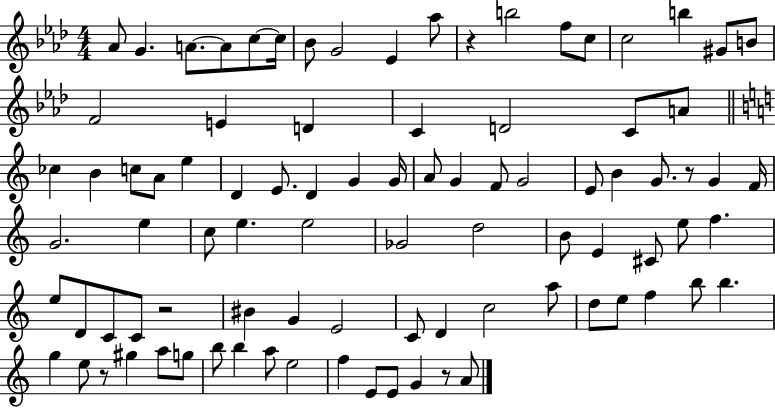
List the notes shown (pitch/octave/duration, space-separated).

Ab4/e G4/q. A4/e. A4/e C5/e C5/s Bb4/e G4/h Eb4/q Ab5/e R/q B5/h F5/e C5/e C5/h B5/q G#4/e B4/e F4/h E4/q D4/q C4/q D4/h C4/e A4/e Cb5/q B4/q C5/e A4/e E5/q D4/q E4/e. D4/q G4/q G4/s A4/e G4/q F4/e G4/h E4/e B4/q G4/e. R/e G4/q F4/s G4/h. E5/q C5/e E5/q. E5/h Gb4/h D5/h B4/e E4/q C#4/e E5/e F5/q. E5/e D4/e C4/e C4/e R/h B#4/q G4/q E4/h C4/e D4/q C5/h A5/e D5/e E5/e F5/q B5/e B5/q. G5/q E5/e R/e G#5/q A5/e G5/e B5/e B5/q A5/e E5/h F5/q E4/e E4/e G4/q R/e A4/e